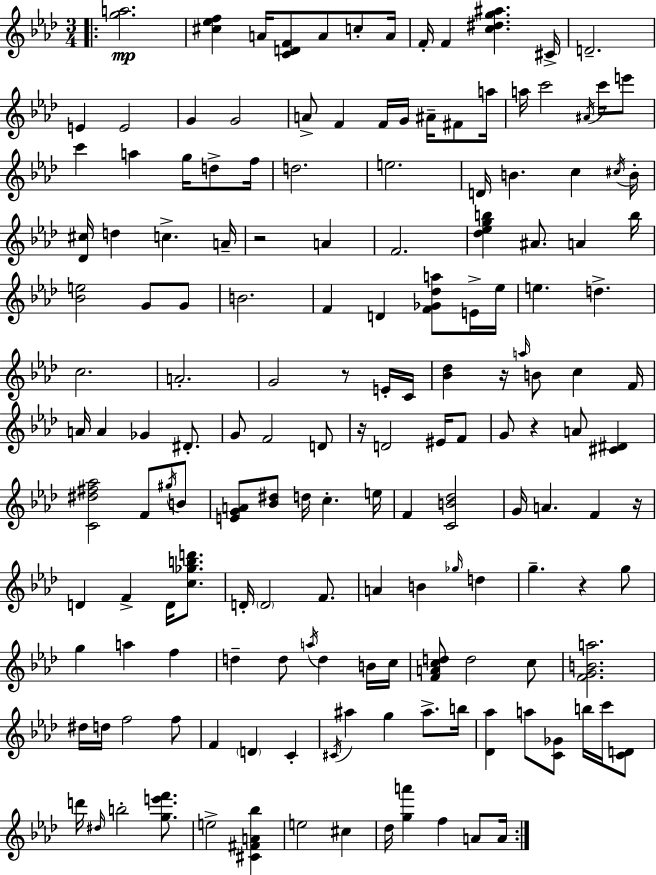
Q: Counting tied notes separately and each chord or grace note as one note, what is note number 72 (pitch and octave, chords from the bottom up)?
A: A4